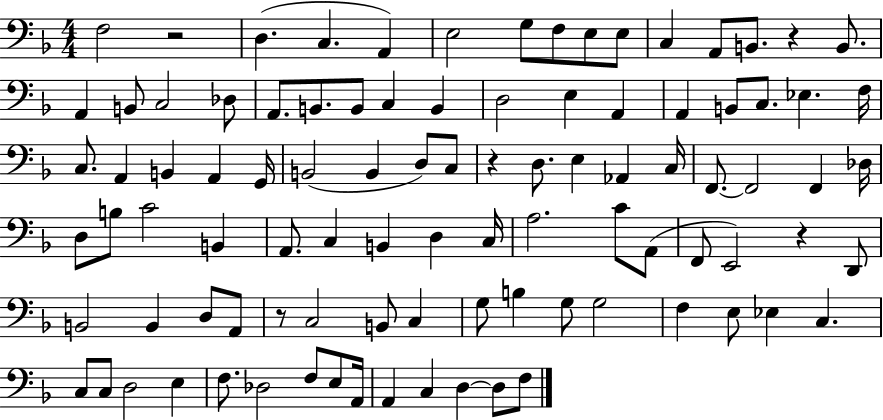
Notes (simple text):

F3/h R/h D3/q. C3/q. A2/q E3/h G3/e F3/e E3/e E3/e C3/q A2/e B2/e. R/q B2/e. A2/q B2/e C3/h Db3/e A2/e. B2/e. B2/e C3/q B2/q D3/h E3/q A2/q A2/q B2/e C3/e. Eb3/q. F3/s C3/e. A2/q B2/q A2/q G2/s B2/h B2/q D3/e C3/e R/q D3/e. E3/q Ab2/q C3/s F2/e. F2/h F2/q Db3/s D3/e B3/e C4/h B2/q A2/e. C3/q B2/q D3/q C3/s A3/h. C4/e A2/e F2/e E2/h R/q D2/e B2/h B2/q D3/e A2/e R/e C3/h B2/e C3/q G3/e B3/q G3/e G3/h F3/q E3/e Eb3/q C3/q. C3/e C3/e D3/h E3/q F3/e. Db3/h F3/e E3/e A2/s A2/q C3/q D3/q D3/e F3/e